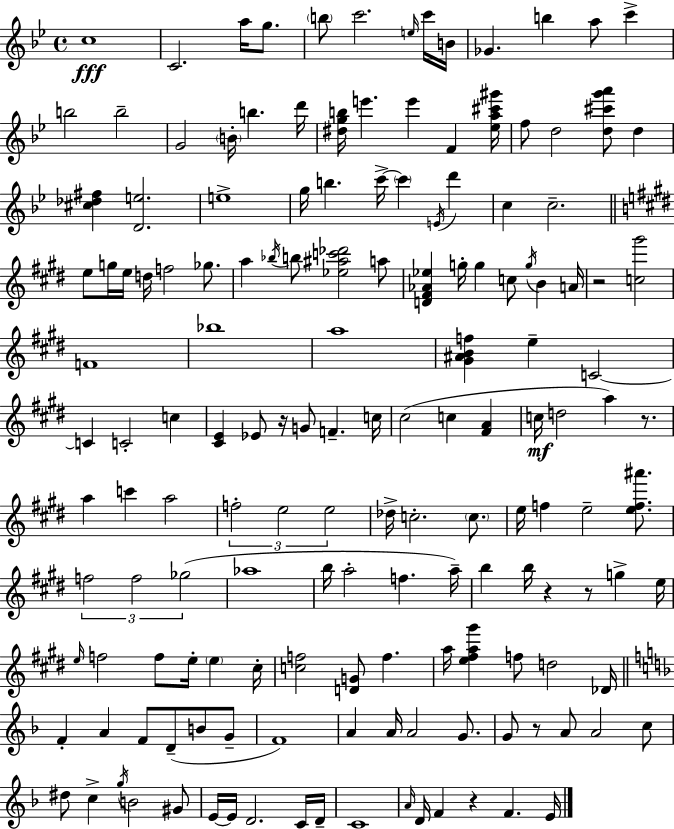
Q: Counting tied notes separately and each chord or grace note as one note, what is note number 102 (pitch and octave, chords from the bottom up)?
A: G5